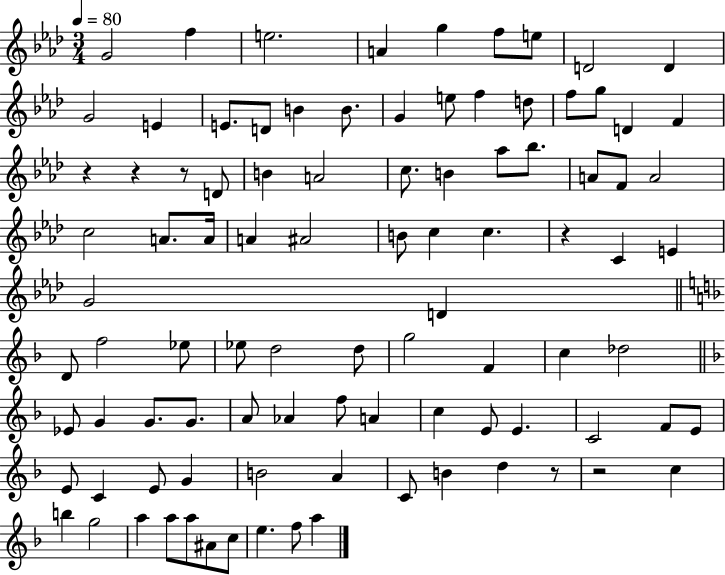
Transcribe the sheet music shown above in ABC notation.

X:1
T:
M:3/4
L:1/8
Q:1/4=80
K:Ab
G4 f2 | =e6 | =A2 g2 f =e | =D4 =D2 |
G4 =E2 | =E3/2 =D =B2 =B3/2 | G2 =e f2 =d | f g =D2 F2 |
z2 z2 z =D | =B2 =A4 | c3/2 =B2 a _b3/2 | =A F =A4 |
c4 =A3/2 =A/2 | =A2 ^A4 | =B c2 c3 | z2 C2 =E2 |
G4 =D2 ||
K:Dm
D f4 _e | _e d4 d | g4 F2 | c2 _d4 ||
K:F
_E G2 G3/2 G3/2 | A _A2 f =A2 | c2 E E3 | C4 F E |
E C2 E G2 | =B4 A2 | C =B2 d2 z | z4 c2 |
=b2 g4 | a2 a a ^A c | e3 f a2 |]